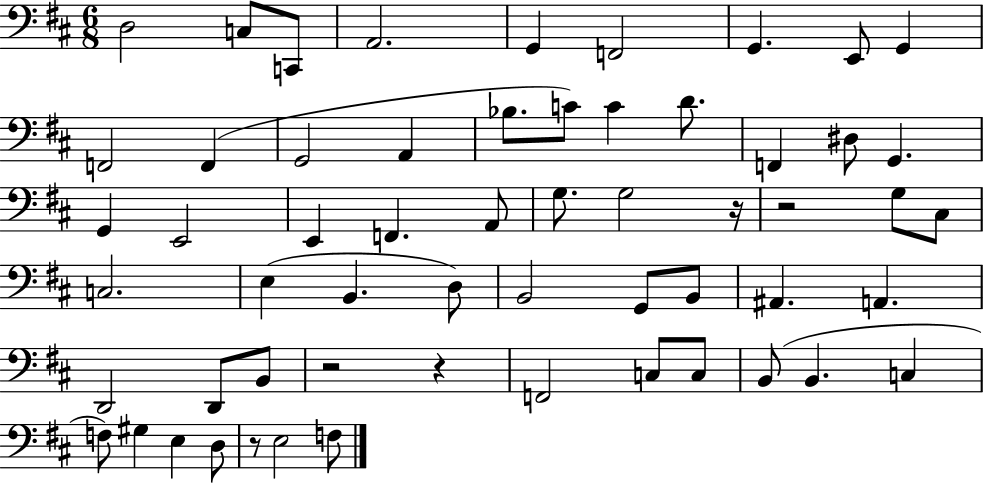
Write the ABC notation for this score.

X:1
T:
M:6/8
L:1/8
K:D clef=bass
D,4 =C, =C,, | A,,6 | G,,2 =F,,4 | G,,3 E,, G,,2 |
=F,,4 (=F,,2 | G,,4 A,,2 | _B,3/2 =C) =C2 D3/2 | =F,,2 ^D, G,,3 |
G,,2 E,,4 | E,,2 =F,,3 A,, | G,3/2 G,4 z/2 | z4 G, C, |
=C,6 | (E,2 B,,3 D,) | B,,4 G,, B,, | ^A,,3 =A,,3 |
D,,4 D,, B,, | z4 z2 | =F,,4 =C, =C, | (B,, B,,3 =C,2 |
=F,) ^G,2 E,2 D, | z E,4 =F, |]